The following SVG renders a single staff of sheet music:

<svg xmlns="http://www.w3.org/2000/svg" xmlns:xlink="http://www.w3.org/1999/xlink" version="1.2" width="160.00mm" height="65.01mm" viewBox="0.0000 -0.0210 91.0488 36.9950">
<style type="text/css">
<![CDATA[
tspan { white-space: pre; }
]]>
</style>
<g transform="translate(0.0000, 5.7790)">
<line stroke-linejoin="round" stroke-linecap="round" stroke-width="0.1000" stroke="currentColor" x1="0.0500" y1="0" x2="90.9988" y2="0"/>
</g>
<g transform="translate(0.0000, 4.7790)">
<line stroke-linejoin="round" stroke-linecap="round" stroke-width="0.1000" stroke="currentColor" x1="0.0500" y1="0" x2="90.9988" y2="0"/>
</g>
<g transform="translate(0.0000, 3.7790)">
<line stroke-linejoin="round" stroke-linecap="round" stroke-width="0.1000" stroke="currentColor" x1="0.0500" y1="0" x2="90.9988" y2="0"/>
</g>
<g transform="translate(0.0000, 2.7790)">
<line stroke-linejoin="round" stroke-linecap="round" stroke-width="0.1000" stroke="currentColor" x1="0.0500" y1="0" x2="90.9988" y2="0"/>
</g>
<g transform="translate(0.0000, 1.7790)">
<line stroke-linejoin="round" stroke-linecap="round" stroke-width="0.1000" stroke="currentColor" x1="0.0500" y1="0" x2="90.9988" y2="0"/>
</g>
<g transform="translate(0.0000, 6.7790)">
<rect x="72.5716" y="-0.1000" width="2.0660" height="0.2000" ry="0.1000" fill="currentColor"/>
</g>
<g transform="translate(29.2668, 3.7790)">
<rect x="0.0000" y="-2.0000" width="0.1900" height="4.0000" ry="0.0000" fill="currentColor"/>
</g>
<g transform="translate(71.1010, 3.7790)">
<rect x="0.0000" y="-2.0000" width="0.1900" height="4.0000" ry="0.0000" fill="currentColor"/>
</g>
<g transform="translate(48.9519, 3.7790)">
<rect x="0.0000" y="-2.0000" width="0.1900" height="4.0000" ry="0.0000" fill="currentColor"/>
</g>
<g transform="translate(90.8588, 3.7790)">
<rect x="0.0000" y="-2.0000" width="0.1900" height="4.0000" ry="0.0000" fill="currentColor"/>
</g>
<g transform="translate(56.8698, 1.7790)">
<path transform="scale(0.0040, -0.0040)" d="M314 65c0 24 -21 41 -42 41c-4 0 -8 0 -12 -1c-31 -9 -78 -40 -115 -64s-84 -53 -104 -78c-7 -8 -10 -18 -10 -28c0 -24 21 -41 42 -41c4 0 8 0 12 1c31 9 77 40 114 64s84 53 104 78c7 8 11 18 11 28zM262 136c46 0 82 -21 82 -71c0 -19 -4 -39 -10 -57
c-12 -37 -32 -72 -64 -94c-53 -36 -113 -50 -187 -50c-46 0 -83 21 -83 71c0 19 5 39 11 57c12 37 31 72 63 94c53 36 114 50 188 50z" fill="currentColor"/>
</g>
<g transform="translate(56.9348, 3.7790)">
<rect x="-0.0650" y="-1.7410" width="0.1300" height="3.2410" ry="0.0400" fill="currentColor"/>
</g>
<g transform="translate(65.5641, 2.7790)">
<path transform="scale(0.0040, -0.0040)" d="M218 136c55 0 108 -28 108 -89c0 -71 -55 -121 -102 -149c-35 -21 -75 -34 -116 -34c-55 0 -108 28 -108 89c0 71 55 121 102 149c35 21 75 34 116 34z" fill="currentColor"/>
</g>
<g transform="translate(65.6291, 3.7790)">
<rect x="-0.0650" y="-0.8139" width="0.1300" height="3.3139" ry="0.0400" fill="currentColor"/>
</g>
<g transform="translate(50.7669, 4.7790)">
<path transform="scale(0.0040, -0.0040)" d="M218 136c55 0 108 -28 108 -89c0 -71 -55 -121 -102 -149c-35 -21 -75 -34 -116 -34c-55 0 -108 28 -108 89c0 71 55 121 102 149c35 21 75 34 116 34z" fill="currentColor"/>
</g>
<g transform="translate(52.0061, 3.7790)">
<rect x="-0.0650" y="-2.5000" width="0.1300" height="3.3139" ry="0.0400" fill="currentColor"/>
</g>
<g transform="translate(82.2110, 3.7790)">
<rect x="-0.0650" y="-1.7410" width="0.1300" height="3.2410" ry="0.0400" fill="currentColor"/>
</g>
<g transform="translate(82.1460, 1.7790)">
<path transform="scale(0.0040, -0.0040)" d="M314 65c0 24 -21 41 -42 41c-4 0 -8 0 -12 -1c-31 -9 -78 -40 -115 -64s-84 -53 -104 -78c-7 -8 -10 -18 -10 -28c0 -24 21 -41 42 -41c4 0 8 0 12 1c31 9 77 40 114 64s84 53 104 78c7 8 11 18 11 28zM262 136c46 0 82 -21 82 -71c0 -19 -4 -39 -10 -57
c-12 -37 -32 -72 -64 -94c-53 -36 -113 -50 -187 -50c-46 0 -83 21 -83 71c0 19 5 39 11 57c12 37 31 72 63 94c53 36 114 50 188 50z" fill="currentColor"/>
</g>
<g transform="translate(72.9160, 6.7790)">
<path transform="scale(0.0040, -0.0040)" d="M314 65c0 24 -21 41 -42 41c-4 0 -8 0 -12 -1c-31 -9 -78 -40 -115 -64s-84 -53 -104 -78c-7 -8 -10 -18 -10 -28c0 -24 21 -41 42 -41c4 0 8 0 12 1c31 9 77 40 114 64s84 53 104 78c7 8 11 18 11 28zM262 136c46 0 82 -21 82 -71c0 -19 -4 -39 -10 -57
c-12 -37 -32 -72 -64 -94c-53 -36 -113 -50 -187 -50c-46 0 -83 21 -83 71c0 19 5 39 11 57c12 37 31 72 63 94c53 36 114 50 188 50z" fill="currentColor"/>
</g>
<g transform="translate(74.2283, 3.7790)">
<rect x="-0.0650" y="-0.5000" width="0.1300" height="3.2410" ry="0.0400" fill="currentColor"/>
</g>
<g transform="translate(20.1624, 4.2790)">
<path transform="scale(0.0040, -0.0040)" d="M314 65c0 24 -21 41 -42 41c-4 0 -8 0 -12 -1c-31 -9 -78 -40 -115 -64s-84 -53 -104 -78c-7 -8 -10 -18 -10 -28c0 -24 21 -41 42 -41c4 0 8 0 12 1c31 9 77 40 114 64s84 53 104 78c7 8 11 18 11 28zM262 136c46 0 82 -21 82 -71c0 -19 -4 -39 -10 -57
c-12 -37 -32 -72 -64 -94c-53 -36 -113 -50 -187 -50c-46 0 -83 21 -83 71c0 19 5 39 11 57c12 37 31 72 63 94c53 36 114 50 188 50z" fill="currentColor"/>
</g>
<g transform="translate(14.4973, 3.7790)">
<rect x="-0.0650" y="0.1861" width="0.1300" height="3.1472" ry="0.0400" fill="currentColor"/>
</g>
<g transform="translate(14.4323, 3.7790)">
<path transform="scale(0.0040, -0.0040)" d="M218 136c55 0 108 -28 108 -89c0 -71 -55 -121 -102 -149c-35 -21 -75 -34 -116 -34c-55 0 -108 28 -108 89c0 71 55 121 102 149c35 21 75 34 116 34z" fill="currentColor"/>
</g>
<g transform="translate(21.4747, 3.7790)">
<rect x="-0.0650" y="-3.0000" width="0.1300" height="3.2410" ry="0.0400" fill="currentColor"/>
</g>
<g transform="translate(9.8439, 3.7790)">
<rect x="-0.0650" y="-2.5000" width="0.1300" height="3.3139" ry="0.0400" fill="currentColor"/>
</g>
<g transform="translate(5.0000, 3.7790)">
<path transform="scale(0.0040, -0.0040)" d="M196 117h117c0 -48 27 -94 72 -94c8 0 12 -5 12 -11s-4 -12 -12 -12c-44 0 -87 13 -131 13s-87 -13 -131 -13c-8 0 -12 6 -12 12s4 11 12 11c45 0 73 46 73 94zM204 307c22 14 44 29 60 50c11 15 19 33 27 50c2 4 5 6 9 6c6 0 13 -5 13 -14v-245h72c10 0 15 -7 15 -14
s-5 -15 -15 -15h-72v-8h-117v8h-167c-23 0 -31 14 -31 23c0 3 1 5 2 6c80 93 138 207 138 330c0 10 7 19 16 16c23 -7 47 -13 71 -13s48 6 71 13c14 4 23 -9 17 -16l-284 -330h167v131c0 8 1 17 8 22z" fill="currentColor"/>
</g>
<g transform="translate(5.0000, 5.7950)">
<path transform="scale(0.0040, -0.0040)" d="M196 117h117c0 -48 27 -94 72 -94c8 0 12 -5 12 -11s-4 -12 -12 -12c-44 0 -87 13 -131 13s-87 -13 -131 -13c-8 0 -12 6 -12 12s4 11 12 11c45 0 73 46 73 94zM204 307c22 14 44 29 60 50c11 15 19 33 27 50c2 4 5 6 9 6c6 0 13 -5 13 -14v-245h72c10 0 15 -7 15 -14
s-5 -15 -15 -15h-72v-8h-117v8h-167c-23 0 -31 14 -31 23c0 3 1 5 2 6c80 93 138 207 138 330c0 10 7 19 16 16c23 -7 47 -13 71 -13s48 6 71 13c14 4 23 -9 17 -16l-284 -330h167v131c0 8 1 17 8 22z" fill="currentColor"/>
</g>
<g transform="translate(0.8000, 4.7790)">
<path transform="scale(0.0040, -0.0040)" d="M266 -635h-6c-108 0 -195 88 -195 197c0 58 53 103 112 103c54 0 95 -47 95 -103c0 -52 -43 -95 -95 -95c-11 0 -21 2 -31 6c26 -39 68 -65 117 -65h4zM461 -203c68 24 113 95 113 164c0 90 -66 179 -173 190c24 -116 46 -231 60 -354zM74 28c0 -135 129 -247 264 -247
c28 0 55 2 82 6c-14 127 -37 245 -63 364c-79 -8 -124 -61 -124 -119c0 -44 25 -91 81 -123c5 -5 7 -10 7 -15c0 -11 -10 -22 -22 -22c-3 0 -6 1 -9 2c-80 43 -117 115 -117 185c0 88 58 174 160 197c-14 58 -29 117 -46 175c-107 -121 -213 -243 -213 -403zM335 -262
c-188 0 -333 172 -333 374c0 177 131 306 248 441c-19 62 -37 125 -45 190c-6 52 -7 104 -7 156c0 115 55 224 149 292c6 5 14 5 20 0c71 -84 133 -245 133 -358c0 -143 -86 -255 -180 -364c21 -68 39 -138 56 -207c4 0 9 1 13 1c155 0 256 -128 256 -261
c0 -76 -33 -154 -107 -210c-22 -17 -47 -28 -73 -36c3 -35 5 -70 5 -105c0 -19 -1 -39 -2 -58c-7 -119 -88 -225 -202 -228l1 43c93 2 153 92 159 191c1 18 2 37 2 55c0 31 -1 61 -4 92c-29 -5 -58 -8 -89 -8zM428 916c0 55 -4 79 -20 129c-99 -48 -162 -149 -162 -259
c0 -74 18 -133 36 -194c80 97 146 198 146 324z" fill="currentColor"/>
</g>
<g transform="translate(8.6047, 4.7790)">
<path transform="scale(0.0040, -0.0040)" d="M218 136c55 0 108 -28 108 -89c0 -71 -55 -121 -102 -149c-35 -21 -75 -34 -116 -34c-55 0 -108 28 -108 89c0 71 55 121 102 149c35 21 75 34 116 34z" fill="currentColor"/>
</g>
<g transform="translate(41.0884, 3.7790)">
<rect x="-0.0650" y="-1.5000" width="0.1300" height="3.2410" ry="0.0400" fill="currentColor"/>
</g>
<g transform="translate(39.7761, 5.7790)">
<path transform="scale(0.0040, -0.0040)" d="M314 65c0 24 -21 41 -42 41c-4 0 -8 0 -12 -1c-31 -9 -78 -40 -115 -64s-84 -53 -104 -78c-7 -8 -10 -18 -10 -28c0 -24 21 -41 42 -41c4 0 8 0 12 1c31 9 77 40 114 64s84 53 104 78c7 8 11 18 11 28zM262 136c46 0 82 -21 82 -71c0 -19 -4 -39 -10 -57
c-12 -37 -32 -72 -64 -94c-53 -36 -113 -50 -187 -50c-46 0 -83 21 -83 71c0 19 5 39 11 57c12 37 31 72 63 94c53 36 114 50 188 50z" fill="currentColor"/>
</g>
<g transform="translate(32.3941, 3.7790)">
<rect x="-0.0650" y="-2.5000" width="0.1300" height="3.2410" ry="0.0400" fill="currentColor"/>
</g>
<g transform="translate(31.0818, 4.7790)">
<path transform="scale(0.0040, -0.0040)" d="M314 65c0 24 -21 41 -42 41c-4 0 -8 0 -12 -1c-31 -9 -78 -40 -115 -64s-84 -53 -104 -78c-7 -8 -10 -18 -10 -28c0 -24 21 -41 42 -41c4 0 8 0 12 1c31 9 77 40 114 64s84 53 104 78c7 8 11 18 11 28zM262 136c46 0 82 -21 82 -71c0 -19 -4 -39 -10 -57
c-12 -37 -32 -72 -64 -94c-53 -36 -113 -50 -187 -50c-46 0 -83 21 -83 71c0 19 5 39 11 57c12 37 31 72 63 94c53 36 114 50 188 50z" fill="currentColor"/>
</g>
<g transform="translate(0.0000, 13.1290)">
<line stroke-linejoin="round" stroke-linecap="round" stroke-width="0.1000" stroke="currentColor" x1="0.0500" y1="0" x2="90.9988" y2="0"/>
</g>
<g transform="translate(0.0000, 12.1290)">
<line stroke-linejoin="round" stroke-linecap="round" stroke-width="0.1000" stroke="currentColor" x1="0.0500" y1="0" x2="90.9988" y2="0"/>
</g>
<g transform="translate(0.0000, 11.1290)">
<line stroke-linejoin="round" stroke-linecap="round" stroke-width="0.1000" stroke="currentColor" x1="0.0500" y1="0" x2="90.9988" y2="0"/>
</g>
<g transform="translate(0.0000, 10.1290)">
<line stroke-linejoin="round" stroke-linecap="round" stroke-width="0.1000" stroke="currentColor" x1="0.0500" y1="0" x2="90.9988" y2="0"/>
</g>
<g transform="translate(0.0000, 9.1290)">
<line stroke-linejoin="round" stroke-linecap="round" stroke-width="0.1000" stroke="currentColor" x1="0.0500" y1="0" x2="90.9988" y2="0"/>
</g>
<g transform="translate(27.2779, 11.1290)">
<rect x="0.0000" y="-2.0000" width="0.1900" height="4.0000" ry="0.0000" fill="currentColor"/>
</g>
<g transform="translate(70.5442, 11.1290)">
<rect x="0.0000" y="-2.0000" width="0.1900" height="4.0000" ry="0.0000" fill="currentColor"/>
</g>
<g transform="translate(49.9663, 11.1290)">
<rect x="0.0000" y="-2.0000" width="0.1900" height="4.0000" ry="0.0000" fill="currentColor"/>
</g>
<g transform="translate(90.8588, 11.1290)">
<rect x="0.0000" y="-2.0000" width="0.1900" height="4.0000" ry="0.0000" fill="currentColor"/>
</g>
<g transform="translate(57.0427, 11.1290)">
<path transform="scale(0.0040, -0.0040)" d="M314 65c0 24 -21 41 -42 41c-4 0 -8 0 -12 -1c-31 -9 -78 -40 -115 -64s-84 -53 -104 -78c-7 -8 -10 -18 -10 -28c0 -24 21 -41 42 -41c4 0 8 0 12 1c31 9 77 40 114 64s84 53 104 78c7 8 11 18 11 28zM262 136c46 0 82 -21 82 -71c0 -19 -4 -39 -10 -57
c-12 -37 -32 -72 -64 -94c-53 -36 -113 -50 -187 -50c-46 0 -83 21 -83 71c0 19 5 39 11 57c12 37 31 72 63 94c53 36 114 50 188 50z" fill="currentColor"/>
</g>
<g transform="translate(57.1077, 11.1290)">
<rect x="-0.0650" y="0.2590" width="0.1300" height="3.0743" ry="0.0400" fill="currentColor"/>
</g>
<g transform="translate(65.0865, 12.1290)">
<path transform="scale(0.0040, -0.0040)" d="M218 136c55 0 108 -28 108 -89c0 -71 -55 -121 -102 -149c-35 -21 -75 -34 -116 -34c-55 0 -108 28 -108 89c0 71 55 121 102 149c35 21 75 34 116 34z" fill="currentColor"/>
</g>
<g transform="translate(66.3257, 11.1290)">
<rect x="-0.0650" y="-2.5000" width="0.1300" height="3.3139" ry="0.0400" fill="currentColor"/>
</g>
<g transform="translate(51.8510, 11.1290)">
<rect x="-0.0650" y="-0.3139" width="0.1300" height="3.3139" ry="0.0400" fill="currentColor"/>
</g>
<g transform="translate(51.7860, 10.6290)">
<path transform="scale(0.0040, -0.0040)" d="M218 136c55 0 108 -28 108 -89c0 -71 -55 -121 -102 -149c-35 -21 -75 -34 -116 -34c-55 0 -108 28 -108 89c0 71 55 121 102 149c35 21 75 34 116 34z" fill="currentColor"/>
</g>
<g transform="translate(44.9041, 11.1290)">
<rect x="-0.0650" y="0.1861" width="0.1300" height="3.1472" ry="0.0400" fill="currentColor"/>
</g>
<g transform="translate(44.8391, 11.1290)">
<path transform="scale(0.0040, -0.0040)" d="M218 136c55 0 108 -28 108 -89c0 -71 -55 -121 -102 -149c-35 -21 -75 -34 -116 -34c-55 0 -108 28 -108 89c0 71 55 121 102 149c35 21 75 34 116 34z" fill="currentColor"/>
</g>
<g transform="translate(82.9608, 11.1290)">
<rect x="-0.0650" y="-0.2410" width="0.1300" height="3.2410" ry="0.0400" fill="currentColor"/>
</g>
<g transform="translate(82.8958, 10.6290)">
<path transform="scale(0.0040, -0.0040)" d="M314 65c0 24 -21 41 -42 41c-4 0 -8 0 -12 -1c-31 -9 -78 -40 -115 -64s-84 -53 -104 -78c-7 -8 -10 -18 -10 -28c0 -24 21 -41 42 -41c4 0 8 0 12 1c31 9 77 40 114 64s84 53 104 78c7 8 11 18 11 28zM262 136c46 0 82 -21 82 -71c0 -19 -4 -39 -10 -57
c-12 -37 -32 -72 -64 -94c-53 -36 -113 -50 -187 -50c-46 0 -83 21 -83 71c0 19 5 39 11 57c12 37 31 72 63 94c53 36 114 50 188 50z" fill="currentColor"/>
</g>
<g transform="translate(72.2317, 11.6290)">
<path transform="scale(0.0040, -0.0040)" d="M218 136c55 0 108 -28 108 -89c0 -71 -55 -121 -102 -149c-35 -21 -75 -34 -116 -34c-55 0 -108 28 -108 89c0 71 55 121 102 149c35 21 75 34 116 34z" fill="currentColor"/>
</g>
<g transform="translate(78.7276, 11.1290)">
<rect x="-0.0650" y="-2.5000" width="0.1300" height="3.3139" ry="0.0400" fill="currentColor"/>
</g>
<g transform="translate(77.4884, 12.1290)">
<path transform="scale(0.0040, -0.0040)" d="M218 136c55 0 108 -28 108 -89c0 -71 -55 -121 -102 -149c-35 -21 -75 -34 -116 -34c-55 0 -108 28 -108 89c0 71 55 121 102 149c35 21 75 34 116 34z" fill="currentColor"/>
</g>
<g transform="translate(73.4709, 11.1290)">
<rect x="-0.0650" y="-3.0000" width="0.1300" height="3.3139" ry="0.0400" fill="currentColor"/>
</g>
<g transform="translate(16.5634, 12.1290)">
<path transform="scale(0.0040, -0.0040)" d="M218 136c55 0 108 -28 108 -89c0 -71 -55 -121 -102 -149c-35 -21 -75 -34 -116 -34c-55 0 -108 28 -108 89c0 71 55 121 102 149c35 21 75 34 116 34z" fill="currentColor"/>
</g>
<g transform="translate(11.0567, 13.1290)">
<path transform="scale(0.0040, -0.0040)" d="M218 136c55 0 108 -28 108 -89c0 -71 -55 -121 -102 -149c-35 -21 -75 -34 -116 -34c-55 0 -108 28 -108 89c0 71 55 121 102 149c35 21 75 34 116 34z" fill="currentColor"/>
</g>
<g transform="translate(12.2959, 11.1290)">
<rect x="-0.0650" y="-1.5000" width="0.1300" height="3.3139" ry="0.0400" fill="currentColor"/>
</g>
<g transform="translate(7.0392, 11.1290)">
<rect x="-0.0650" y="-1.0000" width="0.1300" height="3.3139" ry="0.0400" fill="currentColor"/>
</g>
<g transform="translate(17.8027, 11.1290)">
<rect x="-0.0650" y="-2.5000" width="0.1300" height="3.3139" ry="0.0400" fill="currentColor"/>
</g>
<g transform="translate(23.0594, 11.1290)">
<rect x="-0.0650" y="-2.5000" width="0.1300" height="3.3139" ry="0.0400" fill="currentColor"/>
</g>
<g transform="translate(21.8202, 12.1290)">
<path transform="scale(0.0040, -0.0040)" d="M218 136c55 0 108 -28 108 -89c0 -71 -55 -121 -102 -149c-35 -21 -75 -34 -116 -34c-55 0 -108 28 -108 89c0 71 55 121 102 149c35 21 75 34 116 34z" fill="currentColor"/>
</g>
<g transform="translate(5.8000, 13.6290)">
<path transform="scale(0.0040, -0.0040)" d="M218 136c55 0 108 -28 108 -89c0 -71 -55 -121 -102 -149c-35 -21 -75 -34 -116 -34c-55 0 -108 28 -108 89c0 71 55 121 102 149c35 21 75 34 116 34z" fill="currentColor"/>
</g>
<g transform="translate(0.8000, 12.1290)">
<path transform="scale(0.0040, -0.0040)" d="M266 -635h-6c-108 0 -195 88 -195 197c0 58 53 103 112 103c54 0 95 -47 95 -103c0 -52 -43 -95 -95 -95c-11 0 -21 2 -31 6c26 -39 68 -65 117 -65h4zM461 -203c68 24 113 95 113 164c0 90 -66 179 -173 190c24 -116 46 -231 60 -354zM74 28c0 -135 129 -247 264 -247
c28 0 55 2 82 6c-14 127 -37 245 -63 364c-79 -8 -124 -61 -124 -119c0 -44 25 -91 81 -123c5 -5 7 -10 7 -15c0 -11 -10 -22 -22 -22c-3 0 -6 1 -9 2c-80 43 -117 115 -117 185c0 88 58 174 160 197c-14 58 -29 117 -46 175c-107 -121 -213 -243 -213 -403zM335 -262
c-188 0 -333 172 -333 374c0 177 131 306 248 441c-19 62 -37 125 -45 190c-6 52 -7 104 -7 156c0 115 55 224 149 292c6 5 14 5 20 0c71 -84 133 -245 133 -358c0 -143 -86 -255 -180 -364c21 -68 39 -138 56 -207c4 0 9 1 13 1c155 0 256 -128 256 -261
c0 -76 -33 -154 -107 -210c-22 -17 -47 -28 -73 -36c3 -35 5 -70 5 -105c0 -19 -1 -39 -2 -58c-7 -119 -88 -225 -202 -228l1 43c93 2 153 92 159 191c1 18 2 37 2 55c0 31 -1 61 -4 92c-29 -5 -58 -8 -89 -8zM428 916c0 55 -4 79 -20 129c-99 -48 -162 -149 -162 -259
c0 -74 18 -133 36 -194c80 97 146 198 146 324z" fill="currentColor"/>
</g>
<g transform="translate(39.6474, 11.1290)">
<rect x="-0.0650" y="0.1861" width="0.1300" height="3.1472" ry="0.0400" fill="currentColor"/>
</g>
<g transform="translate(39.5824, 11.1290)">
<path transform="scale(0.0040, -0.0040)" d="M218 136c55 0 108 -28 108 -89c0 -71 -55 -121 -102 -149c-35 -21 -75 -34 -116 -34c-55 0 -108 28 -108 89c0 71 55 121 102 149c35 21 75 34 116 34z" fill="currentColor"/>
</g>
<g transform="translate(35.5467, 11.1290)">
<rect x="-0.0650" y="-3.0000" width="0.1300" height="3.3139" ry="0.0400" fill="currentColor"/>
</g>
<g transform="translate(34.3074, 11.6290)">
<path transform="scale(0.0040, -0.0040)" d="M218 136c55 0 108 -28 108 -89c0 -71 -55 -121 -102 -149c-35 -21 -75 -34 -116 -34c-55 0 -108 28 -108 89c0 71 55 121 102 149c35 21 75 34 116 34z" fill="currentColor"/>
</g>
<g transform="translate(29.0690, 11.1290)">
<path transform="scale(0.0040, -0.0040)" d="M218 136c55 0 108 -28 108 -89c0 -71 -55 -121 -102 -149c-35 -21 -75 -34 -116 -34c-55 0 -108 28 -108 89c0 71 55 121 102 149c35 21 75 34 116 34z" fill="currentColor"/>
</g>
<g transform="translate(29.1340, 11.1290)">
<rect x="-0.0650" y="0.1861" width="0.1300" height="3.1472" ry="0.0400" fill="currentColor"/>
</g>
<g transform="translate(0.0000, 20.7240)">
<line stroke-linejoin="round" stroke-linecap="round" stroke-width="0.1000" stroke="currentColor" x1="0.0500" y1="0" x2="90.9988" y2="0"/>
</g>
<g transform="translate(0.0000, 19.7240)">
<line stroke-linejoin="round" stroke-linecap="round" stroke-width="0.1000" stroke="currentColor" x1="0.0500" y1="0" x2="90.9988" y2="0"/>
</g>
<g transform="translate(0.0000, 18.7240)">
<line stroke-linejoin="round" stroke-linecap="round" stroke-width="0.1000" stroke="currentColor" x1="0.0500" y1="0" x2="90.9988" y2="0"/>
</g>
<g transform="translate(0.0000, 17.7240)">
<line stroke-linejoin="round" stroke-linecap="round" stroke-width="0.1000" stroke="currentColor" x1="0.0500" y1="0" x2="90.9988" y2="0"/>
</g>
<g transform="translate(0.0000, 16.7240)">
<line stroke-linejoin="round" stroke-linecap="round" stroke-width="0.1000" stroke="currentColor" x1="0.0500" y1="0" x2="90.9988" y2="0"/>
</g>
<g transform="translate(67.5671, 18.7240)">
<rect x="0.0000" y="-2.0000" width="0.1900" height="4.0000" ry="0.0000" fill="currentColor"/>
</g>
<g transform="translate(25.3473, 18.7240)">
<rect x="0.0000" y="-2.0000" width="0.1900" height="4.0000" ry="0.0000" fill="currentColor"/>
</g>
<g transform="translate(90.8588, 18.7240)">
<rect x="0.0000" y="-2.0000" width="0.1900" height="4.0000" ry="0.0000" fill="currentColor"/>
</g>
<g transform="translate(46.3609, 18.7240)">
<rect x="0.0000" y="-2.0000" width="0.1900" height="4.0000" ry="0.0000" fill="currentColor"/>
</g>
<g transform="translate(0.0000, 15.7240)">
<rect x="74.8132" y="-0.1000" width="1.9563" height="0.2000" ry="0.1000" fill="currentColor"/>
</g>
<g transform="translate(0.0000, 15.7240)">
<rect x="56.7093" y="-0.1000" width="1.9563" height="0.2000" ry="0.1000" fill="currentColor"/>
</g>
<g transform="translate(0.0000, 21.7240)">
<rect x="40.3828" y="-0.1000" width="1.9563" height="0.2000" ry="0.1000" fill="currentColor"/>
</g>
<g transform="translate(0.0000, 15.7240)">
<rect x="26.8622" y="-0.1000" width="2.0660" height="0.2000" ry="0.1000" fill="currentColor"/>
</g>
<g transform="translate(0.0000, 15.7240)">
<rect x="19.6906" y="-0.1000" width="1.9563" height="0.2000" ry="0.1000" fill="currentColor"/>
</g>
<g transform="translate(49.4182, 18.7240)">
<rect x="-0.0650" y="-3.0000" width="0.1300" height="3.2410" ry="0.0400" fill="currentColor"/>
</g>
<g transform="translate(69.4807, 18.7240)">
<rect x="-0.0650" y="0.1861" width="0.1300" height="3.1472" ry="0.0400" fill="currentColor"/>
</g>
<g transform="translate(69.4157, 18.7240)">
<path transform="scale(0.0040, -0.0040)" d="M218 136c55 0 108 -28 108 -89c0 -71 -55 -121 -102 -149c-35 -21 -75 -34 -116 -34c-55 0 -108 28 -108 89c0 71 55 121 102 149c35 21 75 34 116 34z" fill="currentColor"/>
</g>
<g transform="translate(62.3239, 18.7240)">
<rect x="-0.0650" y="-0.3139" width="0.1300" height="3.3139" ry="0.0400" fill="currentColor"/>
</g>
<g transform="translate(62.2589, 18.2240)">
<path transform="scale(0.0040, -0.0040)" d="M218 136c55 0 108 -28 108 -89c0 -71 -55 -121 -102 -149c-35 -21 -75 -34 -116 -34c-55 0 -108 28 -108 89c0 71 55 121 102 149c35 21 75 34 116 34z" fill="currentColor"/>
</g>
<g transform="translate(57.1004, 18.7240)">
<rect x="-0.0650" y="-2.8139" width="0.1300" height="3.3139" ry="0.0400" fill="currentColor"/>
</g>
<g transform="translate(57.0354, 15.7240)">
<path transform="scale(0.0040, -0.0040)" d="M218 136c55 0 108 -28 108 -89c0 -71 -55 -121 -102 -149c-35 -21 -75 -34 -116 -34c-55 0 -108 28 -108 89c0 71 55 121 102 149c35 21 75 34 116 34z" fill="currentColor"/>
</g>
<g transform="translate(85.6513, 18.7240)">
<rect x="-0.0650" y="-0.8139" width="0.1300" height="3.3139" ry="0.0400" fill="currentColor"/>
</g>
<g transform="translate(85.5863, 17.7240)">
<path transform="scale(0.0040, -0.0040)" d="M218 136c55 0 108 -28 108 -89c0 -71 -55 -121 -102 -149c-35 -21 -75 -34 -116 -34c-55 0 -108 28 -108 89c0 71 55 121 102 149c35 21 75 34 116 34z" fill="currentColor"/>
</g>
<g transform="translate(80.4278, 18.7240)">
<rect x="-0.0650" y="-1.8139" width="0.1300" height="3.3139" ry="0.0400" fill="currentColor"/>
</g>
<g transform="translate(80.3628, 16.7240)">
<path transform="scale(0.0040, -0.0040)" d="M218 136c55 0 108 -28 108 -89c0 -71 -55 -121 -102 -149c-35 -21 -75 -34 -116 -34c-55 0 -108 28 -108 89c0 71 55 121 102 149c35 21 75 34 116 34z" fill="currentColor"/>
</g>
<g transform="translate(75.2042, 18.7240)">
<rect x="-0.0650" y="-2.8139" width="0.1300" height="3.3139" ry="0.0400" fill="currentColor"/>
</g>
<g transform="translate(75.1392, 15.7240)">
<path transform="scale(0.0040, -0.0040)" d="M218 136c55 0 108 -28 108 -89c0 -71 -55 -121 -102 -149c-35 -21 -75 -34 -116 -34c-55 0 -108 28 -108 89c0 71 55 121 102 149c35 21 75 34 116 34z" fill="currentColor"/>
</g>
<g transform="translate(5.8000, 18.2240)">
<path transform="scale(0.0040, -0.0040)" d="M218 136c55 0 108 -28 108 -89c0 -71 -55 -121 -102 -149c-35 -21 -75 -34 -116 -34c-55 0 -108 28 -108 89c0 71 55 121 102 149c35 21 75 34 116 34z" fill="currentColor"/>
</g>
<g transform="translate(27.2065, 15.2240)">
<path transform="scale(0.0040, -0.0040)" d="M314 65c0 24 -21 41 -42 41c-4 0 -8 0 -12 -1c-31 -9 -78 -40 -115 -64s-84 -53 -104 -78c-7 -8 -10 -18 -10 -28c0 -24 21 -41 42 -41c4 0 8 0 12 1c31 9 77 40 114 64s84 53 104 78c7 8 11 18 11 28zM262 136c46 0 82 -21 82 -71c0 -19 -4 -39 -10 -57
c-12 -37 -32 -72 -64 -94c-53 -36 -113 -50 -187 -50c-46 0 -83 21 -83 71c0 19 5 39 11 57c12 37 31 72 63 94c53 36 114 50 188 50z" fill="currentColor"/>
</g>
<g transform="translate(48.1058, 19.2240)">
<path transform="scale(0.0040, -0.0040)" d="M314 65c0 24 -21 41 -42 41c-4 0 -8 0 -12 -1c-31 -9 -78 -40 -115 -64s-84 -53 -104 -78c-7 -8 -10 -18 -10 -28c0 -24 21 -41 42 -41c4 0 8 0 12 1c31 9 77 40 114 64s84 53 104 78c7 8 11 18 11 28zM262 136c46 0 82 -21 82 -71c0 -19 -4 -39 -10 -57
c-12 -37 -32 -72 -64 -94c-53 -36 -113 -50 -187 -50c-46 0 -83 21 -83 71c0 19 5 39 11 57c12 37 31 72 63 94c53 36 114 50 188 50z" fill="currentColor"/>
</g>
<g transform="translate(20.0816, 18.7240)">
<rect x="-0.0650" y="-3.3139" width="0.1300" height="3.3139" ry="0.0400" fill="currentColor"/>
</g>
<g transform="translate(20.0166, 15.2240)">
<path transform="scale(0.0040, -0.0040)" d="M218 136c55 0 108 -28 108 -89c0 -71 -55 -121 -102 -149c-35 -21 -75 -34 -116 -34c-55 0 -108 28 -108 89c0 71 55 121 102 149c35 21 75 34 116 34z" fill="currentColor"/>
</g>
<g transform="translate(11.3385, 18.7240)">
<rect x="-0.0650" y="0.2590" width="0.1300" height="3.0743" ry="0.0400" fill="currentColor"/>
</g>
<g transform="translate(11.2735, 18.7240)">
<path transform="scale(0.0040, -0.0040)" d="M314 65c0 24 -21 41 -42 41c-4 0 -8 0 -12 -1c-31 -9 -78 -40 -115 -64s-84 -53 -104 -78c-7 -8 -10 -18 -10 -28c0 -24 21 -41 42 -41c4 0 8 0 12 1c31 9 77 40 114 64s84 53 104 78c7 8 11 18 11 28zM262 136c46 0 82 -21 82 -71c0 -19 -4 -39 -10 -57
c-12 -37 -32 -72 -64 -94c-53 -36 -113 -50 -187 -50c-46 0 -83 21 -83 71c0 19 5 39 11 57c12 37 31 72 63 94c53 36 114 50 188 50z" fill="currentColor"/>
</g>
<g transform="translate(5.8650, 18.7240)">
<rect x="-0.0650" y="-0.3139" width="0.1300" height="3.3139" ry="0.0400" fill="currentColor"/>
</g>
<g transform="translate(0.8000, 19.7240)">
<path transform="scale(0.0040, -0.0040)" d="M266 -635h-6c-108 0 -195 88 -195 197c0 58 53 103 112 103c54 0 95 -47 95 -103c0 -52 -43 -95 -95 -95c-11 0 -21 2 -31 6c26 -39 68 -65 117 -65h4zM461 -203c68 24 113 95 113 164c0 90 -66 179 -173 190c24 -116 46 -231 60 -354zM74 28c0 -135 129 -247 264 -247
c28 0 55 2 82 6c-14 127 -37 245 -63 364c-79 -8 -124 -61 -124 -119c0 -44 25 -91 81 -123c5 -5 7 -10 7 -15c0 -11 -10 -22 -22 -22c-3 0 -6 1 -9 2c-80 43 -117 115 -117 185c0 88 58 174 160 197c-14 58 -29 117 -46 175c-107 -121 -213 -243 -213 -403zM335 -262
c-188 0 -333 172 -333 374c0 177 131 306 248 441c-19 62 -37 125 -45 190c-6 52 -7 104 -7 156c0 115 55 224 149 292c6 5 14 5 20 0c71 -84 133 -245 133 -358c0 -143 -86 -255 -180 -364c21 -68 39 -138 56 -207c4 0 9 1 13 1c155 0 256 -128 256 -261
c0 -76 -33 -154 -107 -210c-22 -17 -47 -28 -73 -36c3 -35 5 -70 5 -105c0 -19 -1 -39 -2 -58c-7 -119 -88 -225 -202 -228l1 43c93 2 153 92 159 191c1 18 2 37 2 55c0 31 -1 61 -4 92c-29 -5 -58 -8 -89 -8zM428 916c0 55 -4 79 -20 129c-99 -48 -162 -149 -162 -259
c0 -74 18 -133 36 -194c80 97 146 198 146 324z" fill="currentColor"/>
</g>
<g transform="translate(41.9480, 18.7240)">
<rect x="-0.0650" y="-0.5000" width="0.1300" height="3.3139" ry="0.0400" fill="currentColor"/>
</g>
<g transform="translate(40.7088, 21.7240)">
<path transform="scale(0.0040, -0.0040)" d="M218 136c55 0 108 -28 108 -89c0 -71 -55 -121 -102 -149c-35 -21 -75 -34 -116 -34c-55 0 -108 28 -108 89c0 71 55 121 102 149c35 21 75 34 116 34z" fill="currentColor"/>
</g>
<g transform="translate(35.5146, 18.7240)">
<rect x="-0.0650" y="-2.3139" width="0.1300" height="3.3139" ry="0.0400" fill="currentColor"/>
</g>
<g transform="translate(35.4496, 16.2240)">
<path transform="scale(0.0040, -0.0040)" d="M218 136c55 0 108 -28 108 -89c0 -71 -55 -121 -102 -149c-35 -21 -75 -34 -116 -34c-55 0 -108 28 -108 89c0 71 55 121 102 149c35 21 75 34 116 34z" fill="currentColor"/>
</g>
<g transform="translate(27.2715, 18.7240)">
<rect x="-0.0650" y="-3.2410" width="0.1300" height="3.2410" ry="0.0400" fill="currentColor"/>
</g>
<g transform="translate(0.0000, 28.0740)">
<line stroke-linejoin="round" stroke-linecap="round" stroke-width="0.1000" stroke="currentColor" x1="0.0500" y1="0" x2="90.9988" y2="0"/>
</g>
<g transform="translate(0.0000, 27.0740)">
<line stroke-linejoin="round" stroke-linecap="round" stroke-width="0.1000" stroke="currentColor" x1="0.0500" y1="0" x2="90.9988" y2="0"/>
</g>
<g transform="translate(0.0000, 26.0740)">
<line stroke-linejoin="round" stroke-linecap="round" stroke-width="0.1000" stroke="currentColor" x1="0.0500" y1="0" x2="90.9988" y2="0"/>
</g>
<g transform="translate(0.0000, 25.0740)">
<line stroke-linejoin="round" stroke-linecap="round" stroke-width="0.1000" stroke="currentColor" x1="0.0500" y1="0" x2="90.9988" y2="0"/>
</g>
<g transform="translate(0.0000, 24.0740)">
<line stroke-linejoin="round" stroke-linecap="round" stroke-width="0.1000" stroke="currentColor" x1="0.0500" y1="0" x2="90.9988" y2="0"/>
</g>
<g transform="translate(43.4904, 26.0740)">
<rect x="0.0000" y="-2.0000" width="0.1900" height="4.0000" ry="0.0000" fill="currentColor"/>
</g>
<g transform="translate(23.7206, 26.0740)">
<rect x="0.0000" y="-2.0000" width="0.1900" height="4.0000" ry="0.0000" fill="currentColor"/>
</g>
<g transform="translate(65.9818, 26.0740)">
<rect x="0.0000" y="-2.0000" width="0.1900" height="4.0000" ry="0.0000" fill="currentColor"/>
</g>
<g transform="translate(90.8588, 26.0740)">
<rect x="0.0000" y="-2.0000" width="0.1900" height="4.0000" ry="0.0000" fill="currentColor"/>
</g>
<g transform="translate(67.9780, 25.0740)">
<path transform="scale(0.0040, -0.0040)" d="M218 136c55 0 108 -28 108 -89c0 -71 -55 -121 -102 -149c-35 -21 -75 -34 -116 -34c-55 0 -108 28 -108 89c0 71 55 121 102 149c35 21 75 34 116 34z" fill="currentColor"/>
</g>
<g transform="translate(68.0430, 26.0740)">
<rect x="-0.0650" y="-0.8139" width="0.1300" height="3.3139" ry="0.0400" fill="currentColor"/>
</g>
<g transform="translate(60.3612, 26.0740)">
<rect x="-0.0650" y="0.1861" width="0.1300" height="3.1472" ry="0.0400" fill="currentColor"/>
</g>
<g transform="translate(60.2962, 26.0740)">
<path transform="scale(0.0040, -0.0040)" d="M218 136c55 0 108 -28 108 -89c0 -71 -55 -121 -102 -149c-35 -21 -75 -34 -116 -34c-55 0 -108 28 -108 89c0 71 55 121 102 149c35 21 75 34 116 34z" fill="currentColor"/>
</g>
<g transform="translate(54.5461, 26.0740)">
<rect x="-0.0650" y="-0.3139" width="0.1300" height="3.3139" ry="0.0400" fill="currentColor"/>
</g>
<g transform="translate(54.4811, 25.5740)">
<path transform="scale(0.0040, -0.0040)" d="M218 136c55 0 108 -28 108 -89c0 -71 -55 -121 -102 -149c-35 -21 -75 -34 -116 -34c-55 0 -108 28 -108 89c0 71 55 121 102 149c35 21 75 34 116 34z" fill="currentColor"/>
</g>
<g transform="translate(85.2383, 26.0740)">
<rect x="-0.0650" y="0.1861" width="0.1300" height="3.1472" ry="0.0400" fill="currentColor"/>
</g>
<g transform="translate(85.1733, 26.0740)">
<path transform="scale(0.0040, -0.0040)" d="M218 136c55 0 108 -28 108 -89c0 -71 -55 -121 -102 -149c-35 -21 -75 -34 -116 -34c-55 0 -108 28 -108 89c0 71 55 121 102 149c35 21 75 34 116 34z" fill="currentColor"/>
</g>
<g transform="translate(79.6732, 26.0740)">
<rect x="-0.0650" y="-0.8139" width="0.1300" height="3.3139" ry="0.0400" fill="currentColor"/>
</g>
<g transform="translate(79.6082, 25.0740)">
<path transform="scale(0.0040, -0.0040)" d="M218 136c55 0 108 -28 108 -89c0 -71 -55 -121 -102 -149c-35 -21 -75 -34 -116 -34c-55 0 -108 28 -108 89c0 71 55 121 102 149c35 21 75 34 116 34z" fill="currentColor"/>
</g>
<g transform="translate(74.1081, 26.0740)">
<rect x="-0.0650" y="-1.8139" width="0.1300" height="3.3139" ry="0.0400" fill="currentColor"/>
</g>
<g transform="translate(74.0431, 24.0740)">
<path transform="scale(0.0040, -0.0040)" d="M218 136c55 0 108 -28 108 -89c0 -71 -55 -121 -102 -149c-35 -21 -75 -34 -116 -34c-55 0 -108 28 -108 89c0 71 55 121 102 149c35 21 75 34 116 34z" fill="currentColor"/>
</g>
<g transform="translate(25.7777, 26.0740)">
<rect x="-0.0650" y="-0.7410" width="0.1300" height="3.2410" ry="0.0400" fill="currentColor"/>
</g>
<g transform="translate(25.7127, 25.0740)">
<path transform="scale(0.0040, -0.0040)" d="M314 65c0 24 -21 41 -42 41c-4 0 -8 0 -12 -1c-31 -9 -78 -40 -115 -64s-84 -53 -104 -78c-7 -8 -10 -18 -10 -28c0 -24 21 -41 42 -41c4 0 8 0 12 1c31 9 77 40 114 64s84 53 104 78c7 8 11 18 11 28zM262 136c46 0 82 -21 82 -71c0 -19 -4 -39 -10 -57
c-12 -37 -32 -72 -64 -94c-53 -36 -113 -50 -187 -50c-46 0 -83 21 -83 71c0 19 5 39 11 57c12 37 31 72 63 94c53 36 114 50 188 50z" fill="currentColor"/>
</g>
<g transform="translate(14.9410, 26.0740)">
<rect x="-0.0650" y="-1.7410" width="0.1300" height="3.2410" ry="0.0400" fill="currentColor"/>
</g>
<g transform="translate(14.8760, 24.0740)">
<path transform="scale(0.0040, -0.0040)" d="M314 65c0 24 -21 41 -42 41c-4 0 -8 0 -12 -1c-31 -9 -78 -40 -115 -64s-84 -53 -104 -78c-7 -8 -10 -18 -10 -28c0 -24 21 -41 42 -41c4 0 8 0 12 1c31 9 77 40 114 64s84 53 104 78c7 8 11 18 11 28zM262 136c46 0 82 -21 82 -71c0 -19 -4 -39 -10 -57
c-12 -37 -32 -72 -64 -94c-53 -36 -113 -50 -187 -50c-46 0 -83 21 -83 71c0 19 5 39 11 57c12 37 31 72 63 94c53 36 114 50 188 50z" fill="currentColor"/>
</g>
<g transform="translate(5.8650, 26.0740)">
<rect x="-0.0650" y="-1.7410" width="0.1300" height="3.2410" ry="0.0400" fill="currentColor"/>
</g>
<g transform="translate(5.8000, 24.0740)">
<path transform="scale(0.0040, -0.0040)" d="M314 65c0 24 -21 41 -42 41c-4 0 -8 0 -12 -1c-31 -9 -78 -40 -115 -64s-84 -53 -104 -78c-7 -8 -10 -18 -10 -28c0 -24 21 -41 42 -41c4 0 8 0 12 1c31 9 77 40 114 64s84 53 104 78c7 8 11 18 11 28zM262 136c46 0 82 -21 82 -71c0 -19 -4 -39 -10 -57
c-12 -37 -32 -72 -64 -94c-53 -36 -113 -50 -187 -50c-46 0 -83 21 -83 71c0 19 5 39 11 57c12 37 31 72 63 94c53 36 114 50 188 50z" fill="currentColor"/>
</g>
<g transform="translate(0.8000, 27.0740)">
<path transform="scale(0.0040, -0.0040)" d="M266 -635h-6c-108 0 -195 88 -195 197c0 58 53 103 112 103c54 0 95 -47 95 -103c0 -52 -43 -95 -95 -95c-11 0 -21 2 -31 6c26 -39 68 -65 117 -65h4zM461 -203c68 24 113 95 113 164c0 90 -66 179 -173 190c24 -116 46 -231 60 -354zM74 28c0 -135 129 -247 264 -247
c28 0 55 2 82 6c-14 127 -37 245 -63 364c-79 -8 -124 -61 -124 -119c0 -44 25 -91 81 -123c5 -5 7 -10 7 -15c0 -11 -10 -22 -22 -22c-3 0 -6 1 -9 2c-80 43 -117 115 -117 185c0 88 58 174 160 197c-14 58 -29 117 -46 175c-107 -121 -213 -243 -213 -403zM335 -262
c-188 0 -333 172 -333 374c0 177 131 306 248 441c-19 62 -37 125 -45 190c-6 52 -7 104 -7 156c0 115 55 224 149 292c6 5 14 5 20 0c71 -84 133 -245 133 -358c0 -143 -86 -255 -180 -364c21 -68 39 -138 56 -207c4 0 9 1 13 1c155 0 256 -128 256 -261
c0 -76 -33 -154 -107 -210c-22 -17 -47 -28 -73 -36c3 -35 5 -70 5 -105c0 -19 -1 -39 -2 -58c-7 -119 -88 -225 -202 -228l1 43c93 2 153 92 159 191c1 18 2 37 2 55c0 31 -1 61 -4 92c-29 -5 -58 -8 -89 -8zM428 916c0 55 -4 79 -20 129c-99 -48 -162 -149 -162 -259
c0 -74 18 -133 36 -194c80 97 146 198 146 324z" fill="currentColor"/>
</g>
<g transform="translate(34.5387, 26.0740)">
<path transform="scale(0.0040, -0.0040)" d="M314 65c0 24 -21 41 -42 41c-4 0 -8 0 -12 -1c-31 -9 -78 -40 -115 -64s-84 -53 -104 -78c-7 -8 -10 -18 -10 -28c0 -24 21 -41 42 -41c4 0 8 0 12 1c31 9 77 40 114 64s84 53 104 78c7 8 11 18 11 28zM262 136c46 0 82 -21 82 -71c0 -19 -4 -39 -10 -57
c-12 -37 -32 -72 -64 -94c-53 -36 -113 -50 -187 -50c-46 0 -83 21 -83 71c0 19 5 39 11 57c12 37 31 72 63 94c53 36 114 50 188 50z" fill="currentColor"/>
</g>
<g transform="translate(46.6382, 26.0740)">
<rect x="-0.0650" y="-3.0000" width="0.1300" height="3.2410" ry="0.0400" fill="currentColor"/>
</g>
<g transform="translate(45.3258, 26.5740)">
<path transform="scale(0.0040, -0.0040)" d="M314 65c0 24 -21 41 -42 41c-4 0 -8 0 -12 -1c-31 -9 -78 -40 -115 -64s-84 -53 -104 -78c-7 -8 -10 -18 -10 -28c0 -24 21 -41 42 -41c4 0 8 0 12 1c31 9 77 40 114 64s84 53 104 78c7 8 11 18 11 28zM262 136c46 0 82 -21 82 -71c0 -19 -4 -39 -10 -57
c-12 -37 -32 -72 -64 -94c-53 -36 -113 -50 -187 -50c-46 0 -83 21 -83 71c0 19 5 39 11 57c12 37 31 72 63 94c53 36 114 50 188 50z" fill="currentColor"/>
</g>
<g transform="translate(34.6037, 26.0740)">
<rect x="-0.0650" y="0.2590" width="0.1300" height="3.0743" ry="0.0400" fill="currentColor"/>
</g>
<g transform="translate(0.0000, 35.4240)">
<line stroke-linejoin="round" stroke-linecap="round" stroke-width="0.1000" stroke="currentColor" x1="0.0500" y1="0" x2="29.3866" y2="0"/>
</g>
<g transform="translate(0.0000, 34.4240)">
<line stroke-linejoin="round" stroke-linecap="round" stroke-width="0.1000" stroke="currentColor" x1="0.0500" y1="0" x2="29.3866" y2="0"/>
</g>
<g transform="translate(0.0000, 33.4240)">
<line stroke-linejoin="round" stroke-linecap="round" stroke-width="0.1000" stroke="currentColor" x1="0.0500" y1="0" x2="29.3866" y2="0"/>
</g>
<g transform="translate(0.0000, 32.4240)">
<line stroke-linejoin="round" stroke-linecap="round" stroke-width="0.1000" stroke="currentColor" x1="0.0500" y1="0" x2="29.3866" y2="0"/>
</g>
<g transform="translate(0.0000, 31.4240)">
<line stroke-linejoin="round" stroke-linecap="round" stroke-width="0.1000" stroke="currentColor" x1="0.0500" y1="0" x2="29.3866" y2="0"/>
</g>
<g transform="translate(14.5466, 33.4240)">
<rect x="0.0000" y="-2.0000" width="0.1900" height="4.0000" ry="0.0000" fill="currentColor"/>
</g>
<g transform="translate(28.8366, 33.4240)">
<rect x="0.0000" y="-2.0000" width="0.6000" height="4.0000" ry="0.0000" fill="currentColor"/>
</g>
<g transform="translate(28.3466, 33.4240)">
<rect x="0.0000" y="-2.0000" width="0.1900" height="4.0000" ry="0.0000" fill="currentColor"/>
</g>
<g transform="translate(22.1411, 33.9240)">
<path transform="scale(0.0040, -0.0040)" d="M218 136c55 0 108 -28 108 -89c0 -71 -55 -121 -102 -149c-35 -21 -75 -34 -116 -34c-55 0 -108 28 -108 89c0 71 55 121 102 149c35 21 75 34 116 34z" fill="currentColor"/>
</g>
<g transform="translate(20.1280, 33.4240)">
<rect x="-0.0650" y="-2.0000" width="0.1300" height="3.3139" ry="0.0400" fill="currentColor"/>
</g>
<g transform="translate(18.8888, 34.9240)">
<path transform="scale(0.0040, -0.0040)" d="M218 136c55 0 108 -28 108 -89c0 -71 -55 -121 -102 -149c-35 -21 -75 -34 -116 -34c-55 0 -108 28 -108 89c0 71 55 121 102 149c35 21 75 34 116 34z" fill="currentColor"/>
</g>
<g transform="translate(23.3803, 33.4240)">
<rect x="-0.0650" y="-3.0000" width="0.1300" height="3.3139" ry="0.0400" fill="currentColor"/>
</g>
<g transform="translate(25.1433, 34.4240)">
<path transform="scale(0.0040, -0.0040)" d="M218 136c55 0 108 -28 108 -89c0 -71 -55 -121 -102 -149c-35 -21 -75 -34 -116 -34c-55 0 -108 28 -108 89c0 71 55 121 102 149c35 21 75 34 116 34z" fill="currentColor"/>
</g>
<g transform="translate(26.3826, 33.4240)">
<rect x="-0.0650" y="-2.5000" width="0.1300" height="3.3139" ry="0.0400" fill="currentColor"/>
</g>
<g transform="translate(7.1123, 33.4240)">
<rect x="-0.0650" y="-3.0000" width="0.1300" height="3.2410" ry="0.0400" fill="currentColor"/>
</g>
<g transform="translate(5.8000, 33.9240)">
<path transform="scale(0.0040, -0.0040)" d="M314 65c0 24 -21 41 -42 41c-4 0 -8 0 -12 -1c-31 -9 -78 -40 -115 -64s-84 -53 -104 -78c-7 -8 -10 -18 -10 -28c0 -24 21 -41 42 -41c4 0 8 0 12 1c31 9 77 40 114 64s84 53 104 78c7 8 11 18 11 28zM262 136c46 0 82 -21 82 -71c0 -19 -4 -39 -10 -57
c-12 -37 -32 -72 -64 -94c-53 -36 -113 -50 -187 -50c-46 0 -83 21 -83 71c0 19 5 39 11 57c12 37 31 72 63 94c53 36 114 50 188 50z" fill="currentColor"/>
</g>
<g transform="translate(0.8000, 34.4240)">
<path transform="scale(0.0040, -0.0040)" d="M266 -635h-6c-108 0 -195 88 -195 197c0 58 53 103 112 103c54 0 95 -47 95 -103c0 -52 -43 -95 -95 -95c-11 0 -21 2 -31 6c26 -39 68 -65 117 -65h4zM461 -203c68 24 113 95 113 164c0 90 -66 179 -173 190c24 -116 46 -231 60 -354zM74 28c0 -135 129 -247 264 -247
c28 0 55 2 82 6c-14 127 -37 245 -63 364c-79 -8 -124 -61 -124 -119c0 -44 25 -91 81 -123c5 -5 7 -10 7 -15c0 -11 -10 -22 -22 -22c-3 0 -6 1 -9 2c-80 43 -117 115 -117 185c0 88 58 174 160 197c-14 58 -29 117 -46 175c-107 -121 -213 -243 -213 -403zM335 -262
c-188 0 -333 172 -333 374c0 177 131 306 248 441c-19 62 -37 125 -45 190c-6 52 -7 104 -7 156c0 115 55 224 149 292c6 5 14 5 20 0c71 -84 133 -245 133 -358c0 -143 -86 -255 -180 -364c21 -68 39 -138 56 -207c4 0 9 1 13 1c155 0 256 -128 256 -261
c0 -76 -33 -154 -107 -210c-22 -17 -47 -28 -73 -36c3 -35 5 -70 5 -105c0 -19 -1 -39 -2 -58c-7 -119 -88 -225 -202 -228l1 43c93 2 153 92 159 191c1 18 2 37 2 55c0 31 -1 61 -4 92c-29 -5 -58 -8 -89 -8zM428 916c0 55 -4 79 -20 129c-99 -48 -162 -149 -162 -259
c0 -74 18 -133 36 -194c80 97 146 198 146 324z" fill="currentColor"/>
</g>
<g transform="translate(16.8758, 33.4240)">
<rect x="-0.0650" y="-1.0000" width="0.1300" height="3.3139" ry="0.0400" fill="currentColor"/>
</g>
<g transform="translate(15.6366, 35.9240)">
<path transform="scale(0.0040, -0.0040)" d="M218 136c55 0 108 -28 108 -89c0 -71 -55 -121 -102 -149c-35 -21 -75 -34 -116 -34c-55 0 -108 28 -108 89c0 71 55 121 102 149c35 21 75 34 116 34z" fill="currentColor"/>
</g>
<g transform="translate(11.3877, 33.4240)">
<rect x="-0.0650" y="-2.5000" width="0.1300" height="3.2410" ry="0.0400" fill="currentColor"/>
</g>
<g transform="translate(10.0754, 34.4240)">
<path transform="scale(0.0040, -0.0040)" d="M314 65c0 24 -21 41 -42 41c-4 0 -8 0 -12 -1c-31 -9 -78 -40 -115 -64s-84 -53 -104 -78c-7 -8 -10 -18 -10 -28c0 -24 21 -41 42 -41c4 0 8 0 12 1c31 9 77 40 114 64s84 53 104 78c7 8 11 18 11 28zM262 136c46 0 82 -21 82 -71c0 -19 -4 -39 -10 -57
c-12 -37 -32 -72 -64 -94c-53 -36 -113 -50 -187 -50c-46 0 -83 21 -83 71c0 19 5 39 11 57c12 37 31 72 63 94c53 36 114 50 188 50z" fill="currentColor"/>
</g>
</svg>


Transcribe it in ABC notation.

X:1
T:
M:4/4
L:1/8
K:C
G2 B2 A4 | G4 E4 | G2 f4 d2 | C4 f4 |
D2 E2 G2 G2 | B2 A2 B2 B2 | c2 B4 G2 | A2 G2 c4 |
c2 B4 b2 | b4 g2 C2 | A4 a2 c2 | B2 a2 f2 d2 |
f4 f4 | d4 B4 | A4 c2 B2 | d2 f2 d2 B2 |
A4 G4 | D2 F2 A2 G2 |]